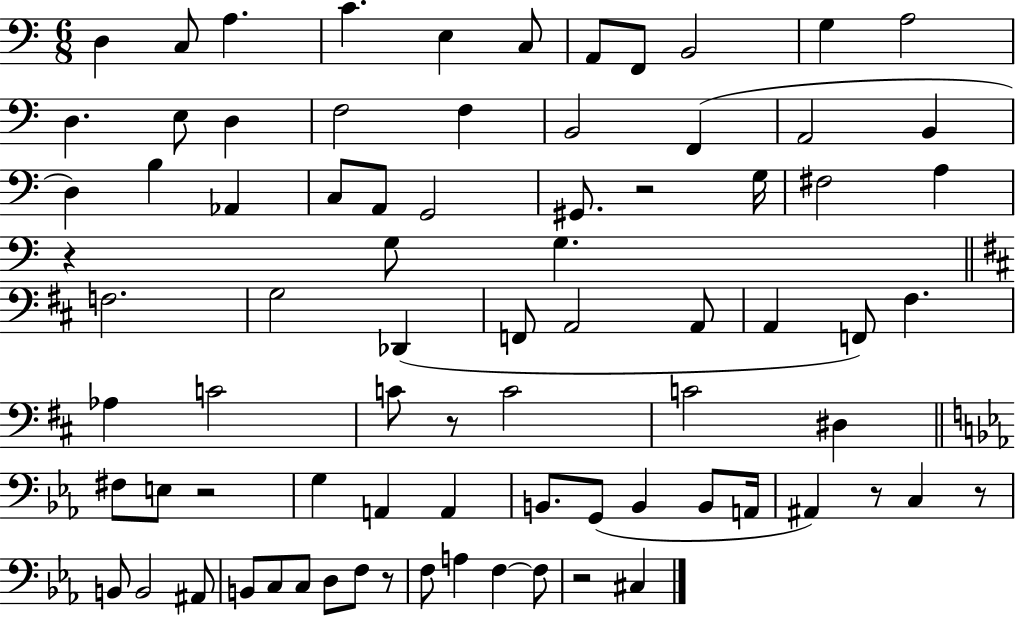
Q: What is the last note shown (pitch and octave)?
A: C#3